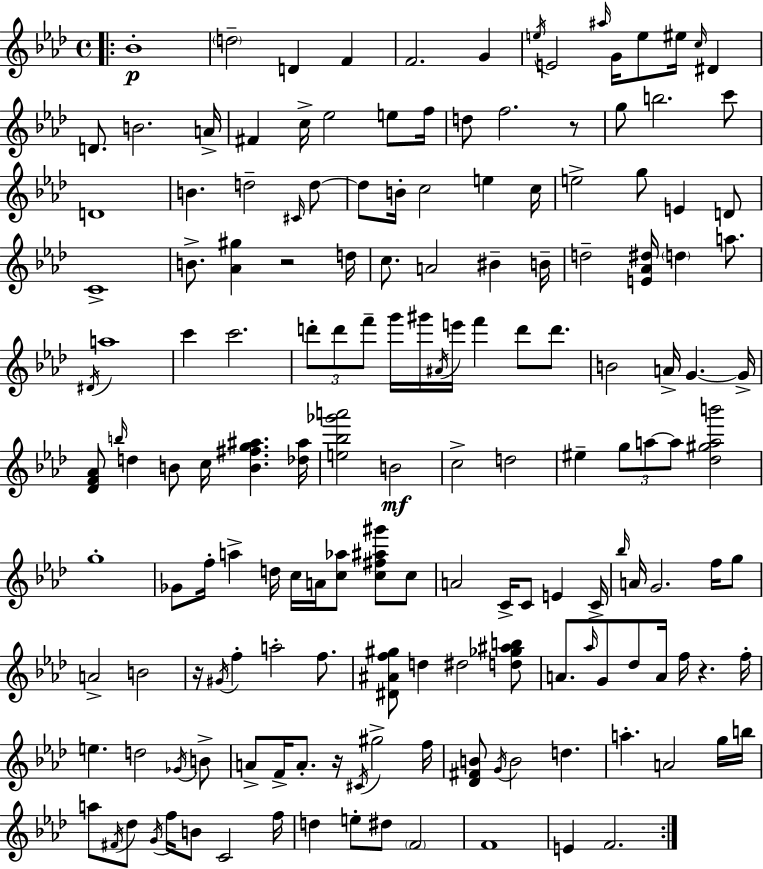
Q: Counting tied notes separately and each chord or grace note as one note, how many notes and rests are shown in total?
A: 162